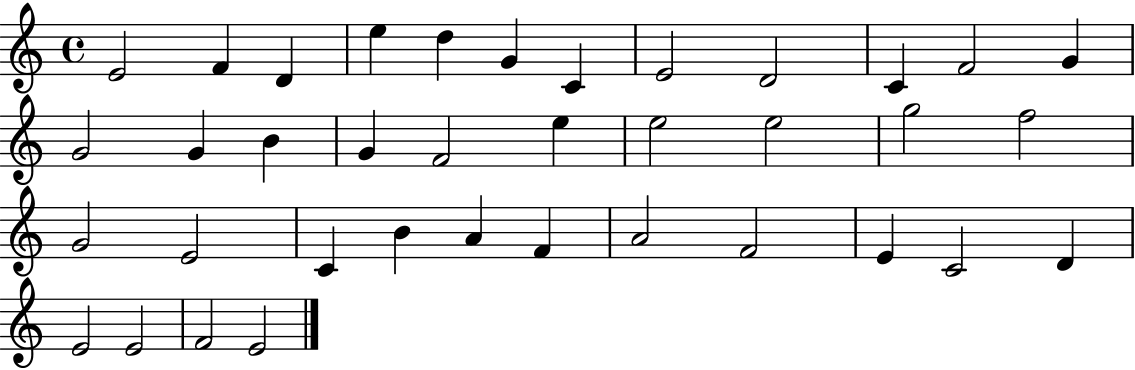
{
  \clef treble
  \time 4/4
  \defaultTimeSignature
  \key c \major
  e'2 f'4 d'4 | e''4 d''4 g'4 c'4 | e'2 d'2 | c'4 f'2 g'4 | \break g'2 g'4 b'4 | g'4 f'2 e''4 | e''2 e''2 | g''2 f''2 | \break g'2 e'2 | c'4 b'4 a'4 f'4 | a'2 f'2 | e'4 c'2 d'4 | \break e'2 e'2 | f'2 e'2 | \bar "|."
}